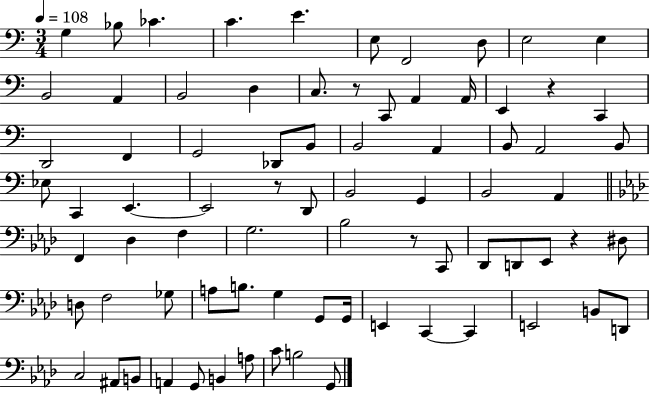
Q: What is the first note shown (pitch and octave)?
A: G3